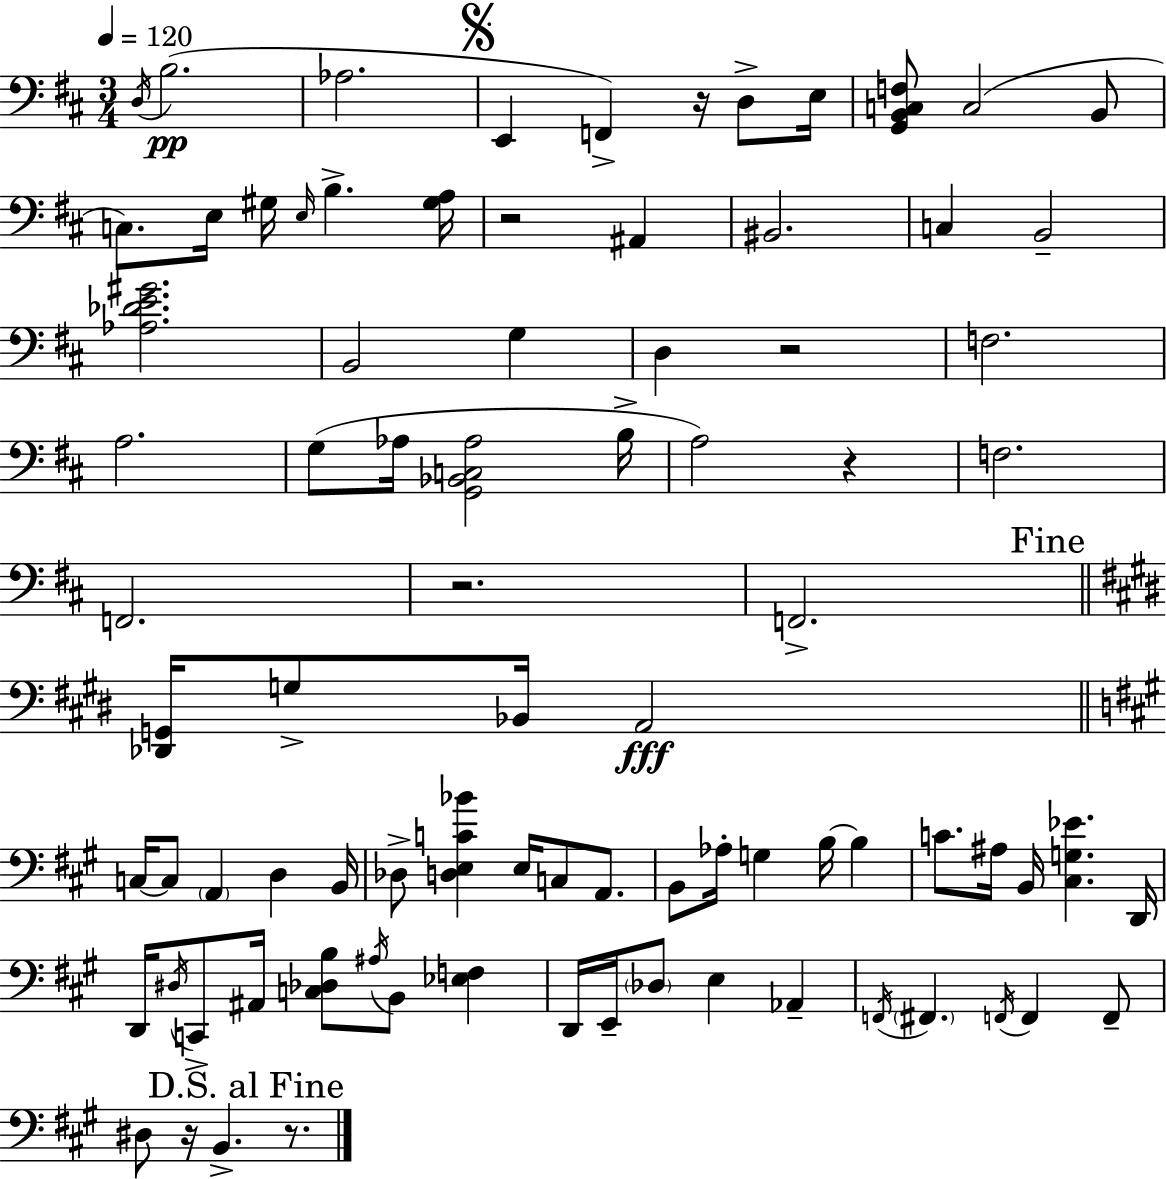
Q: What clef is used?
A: bass